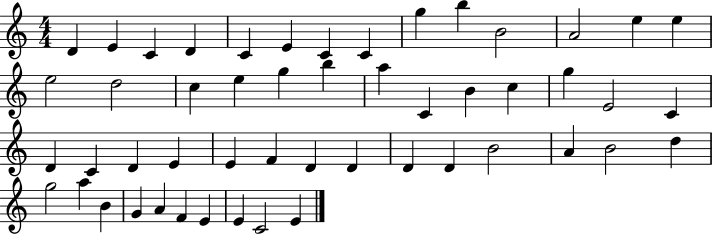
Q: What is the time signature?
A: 4/4